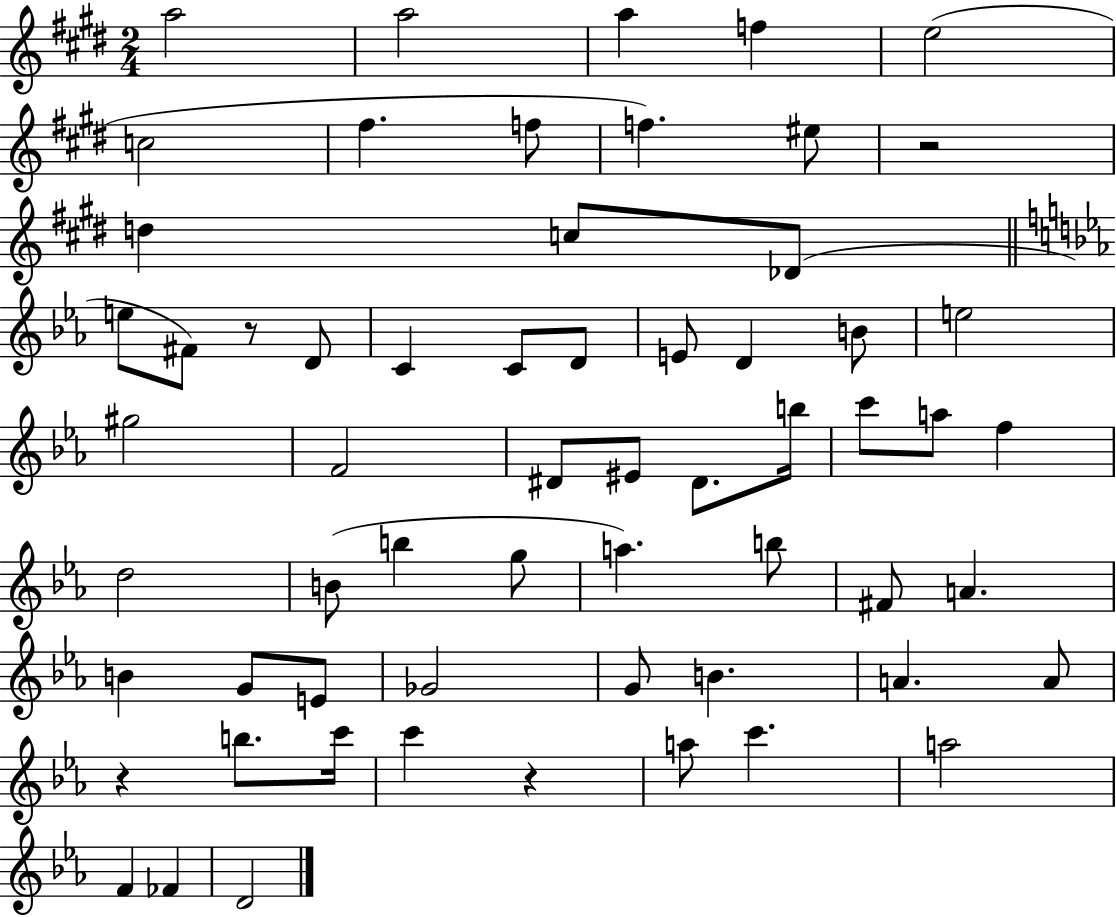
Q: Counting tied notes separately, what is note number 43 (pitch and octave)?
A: E4